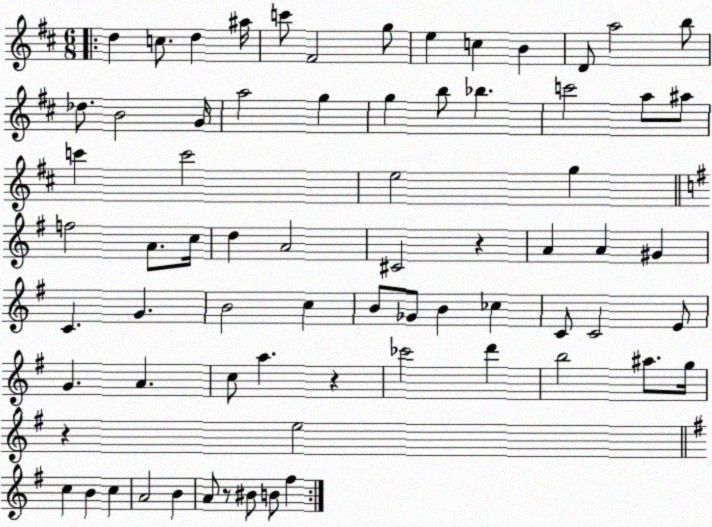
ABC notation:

X:1
T:
M:6/8
L:1/8
K:D
|: d2 =c3/2 d2 ^a/2 | =c' F4 g | e2 =c2 B2 | D a4 b |
_d3/2 B4 G/2 | a4 g2 | g2 b _b3 | =c'4 a ^a |
=c'2 =c'4 | e4 g2 ||
K:Em
=f4 A3/2 c/2 | d2 A4 | ^C4 z2 | A2 A2 ^G2 |
C3 G3 | B4 c2 | B _G B2 _c2 | C C4 E |
G3 A3 | c a3 z2 | _c'4 d'2 | b4 ^a3/2 g/2 |
z2 e4 ||
K:G
c2 B2 c2 | A4 B2 | A z ^B =B f2 :|